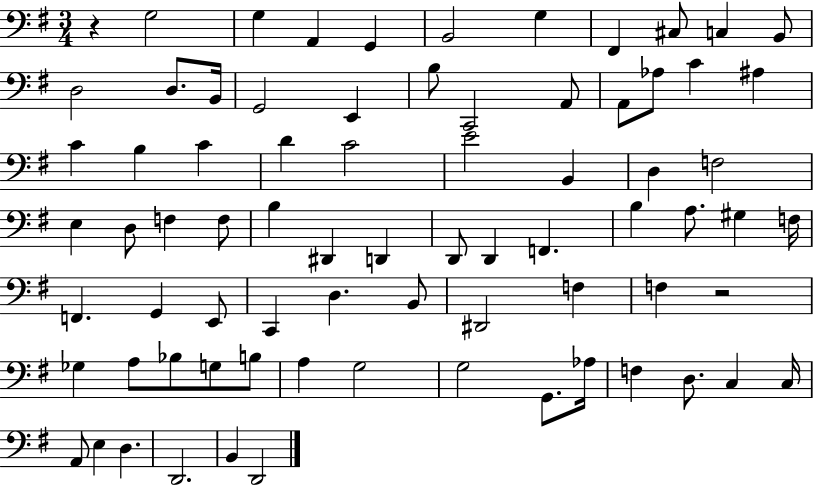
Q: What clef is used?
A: bass